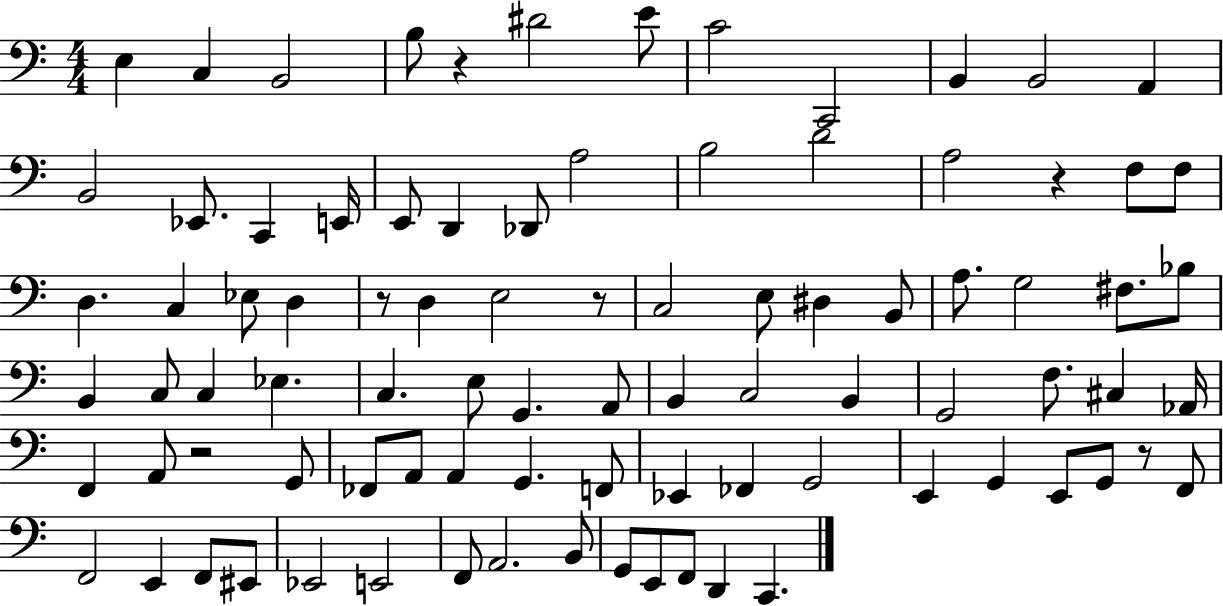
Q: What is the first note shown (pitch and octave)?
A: E3